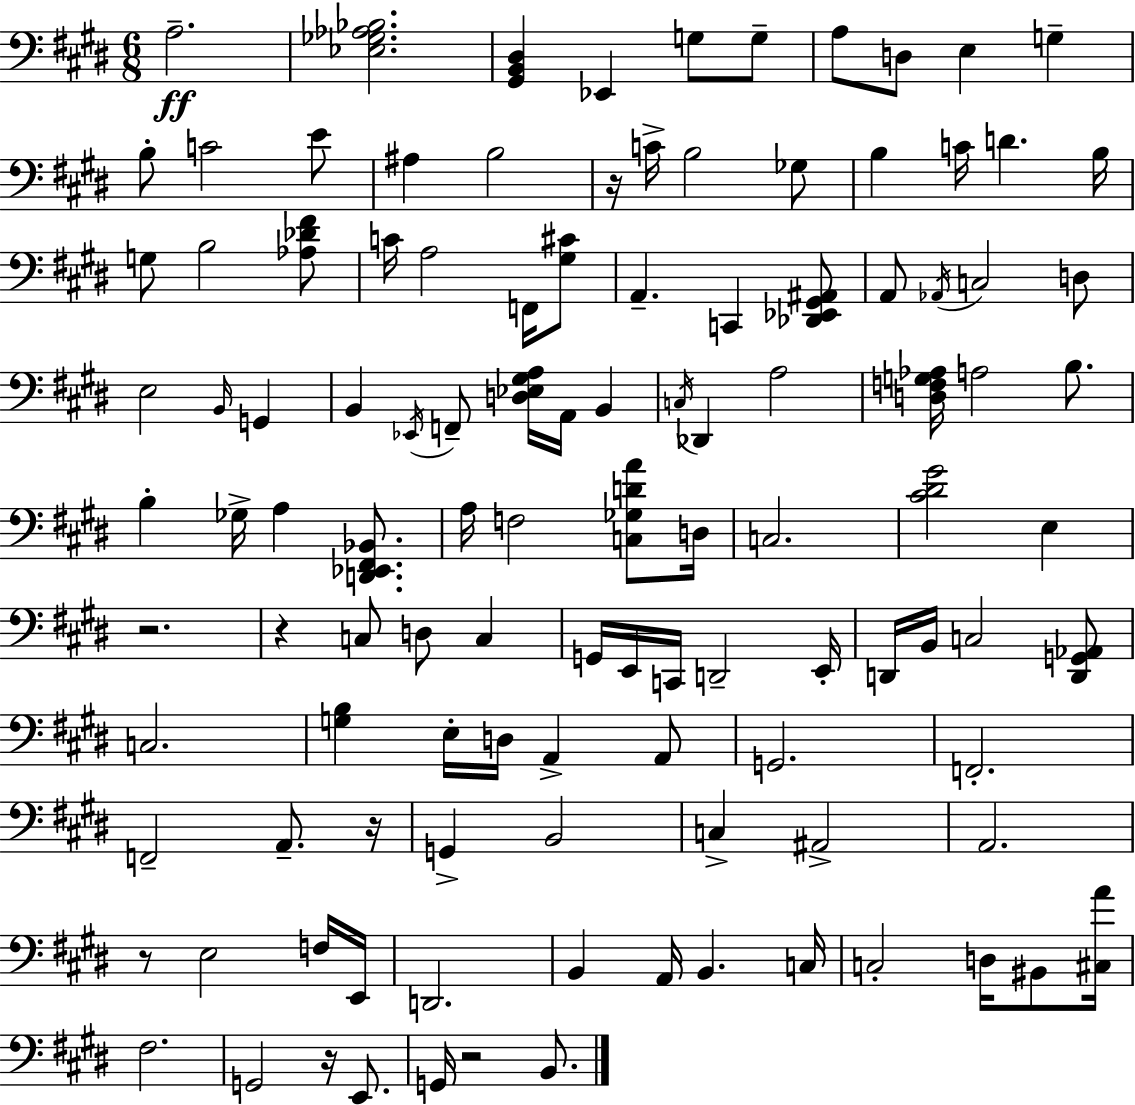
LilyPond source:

{
  \clef bass
  \numericTimeSignature
  \time 6/8
  \key e \major
  a2.--\ff | <ees ges aes bes>2. | <gis, b, dis>4 ees,4 g8 g8-- | a8 d8 e4 g4-- | \break b8-. c'2 e'8 | ais4 b2 | r16 c'16-> b2 ges8 | b4 c'16 d'4. b16 | \break g8 b2 <aes des' fis'>8 | c'16 a2 f,16 <gis cis'>8 | a,4.-- c,4 <des, ees, gis, ais,>8 | a,8 \acciaccatura { aes,16 } c2 d8 | \break e2 \grace { b,16 } g,4 | b,4 \acciaccatura { ees,16 } f,8-- <d ees gis a>16 a,16 b,4 | \acciaccatura { c16 } des,4 a2 | <d f g aes>16 a2 b8. | \break b4-. ges16-> a4 <d, ees, fis, bes,>8. | a16 f2 <c ges d' a'>8 d16 | c2. | <cis' dis' gis'>2 e4 | \break r2. | r4 c8 d8 c4 | g,16 e,16 c,16 d,2-- e,16-. | d,16 b,16 c2 <d, g, aes,>8 | \break c2. | <g b>4 e16-. d16 a,4-> a,8 | g,2. | f,2.-. | \break f,2-- a,8.-- r16 | g,4-> b,2 | c4-> ais,2-> | a,2. | \break r8 e2 f16 e,16 | d,2. | b,4 a,16 b,4. c16 | c2-. d16 bis,8 <cis a'>16 | \break fis2. | g,2 r16 e,8. | g,16 r2 b,8. | \bar "|."
}